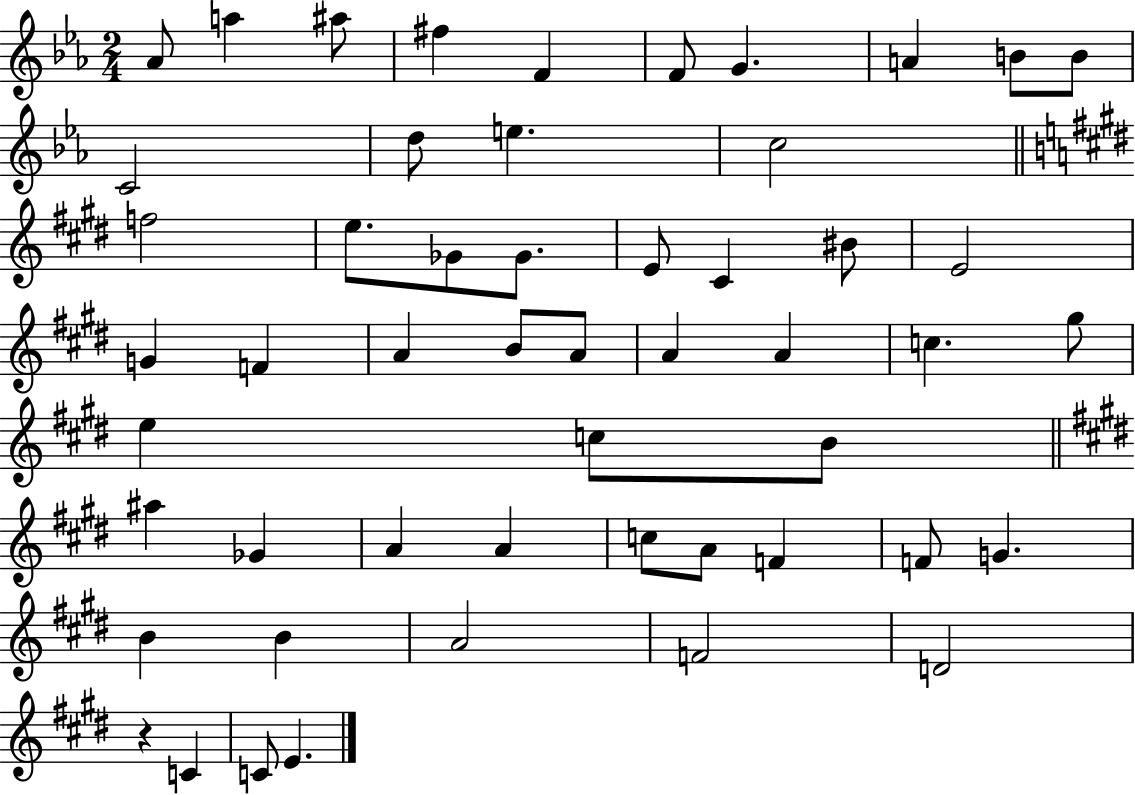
Ab4/e A5/q A#5/e F#5/q F4/q F4/e G4/q. A4/q B4/e B4/e C4/h D5/e E5/q. C5/h F5/h E5/e. Gb4/e Gb4/e. E4/e C#4/q B#4/e E4/h G4/q F4/q A4/q B4/e A4/e A4/q A4/q C5/q. G#5/e E5/q C5/e B4/e A#5/q Gb4/q A4/q A4/q C5/e A4/e F4/q F4/e G4/q. B4/q B4/q A4/h F4/h D4/h R/q C4/q C4/e E4/q.